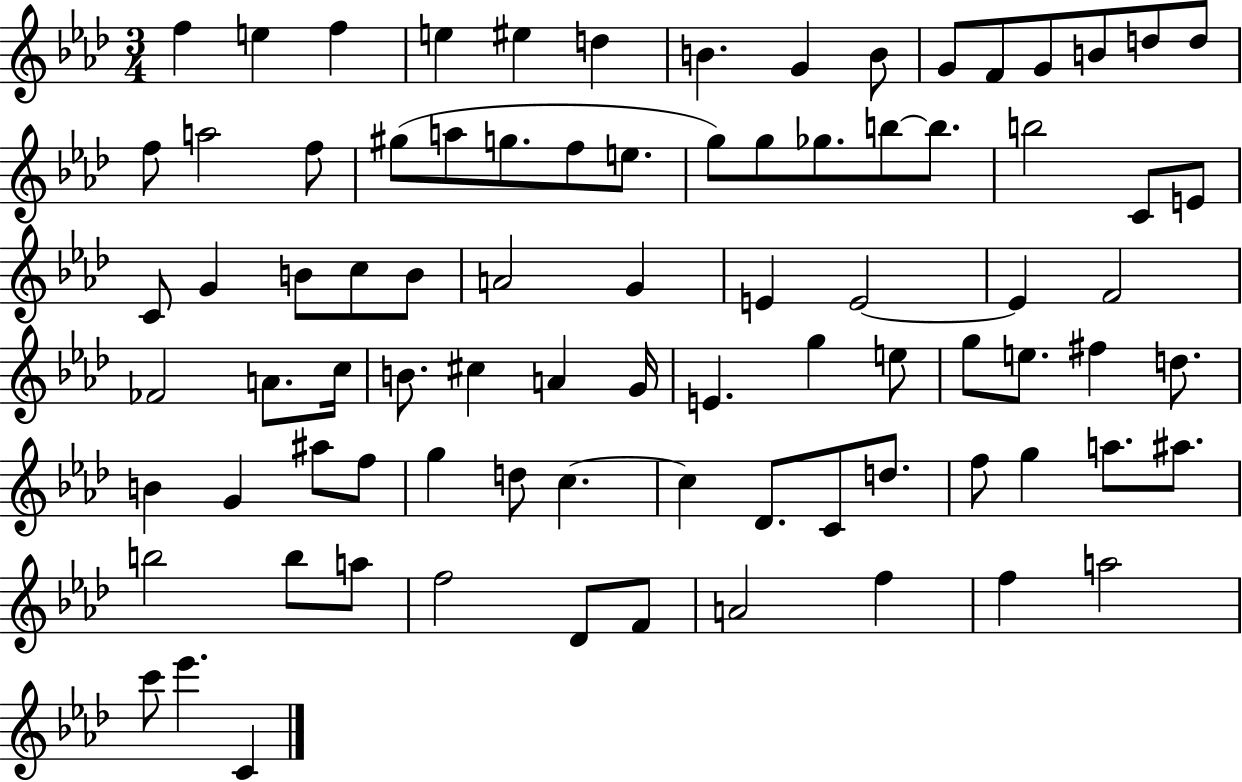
F5/q E5/q F5/q E5/q E#5/q D5/q B4/q. G4/q B4/e G4/e F4/e G4/e B4/e D5/e D5/e F5/e A5/h F5/e G#5/e A5/e G5/e. F5/e E5/e. G5/e G5/e Gb5/e. B5/e B5/e. B5/h C4/e E4/e C4/e G4/q B4/e C5/e B4/e A4/h G4/q E4/q E4/h E4/q F4/h Fb4/h A4/e. C5/s B4/e. C#5/q A4/q G4/s E4/q. G5/q E5/e G5/e E5/e. F#5/q D5/e. B4/q G4/q A#5/e F5/e G5/q D5/e C5/q. C5/q Db4/e. C4/e D5/e. F5/e G5/q A5/e. A#5/e. B5/h B5/e A5/e F5/h Db4/e F4/e A4/h F5/q F5/q A5/h C6/e Eb6/q. C4/q